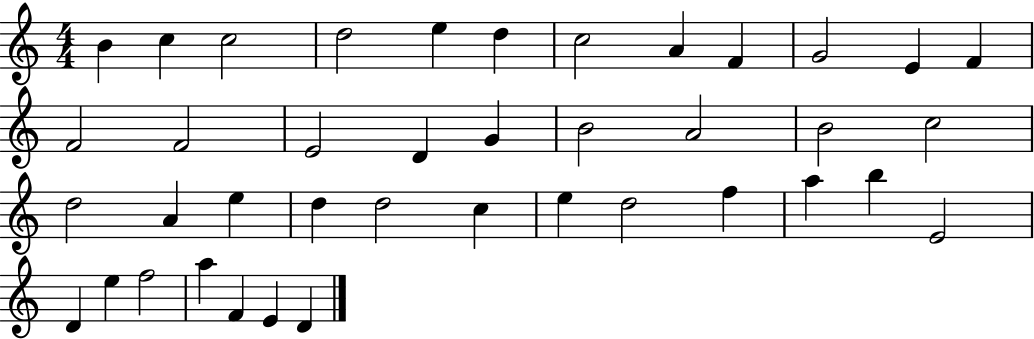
B4/q C5/q C5/h D5/h E5/q D5/q C5/h A4/q F4/q G4/h E4/q F4/q F4/h F4/h E4/h D4/q G4/q B4/h A4/h B4/h C5/h D5/h A4/q E5/q D5/q D5/h C5/q E5/q D5/h F5/q A5/q B5/q E4/h D4/q E5/q F5/h A5/q F4/q E4/q D4/q